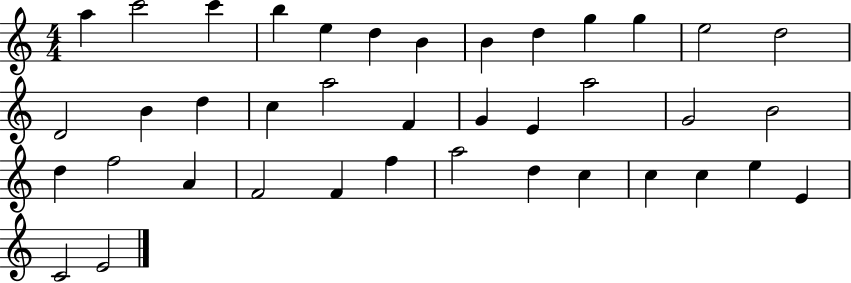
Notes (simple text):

A5/q C6/h C6/q B5/q E5/q D5/q B4/q B4/q D5/q G5/q G5/q E5/h D5/h D4/h B4/q D5/q C5/q A5/h F4/q G4/q E4/q A5/h G4/h B4/h D5/q F5/h A4/q F4/h F4/q F5/q A5/h D5/q C5/q C5/q C5/q E5/q E4/q C4/h E4/h